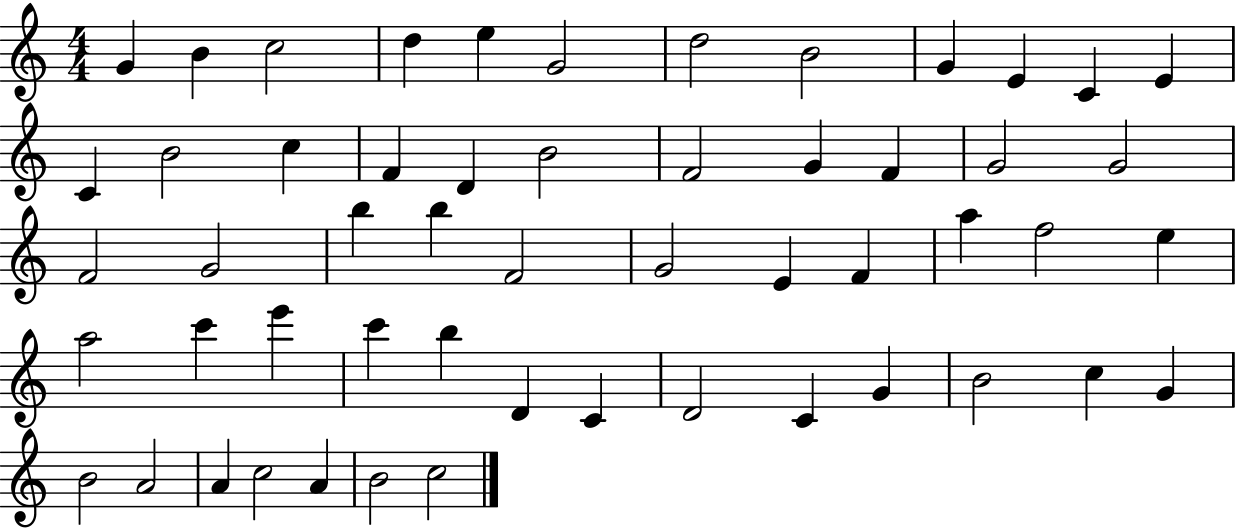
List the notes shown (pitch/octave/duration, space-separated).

G4/q B4/q C5/h D5/q E5/q G4/h D5/h B4/h G4/q E4/q C4/q E4/q C4/q B4/h C5/q F4/q D4/q B4/h F4/h G4/q F4/q G4/h G4/h F4/h G4/h B5/q B5/q F4/h G4/h E4/q F4/q A5/q F5/h E5/q A5/h C6/q E6/q C6/q B5/q D4/q C4/q D4/h C4/q G4/q B4/h C5/q G4/q B4/h A4/h A4/q C5/h A4/q B4/h C5/h